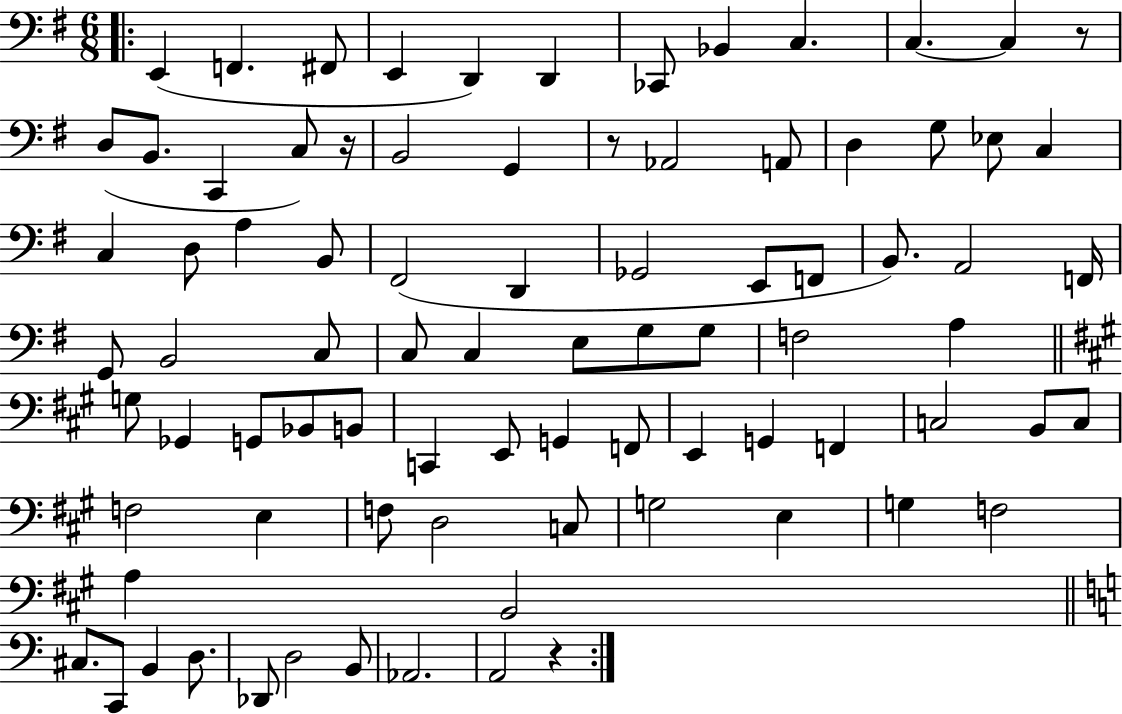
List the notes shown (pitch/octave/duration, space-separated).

E2/q F2/q. F#2/e E2/q D2/q D2/q Cb2/e Bb2/q C3/q. C3/q. C3/q R/e D3/e B2/e. C2/q C3/e R/s B2/h G2/q R/e Ab2/h A2/e D3/q G3/e Eb3/e C3/q C3/q D3/e A3/q B2/e F#2/h D2/q Gb2/h E2/e F2/e B2/e. A2/h F2/s G2/e B2/h C3/e C3/e C3/q E3/e G3/e G3/e F3/h A3/q G3/e Gb2/q G2/e Bb2/e B2/e C2/q E2/e G2/q F2/e E2/q G2/q F2/q C3/h B2/e C3/e F3/h E3/q F3/e D3/h C3/e G3/h E3/q G3/q F3/h A3/q B2/h C#3/e. C2/e B2/q D3/e. Db2/e D3/h B2/e Ab2/h. A2/h R/q